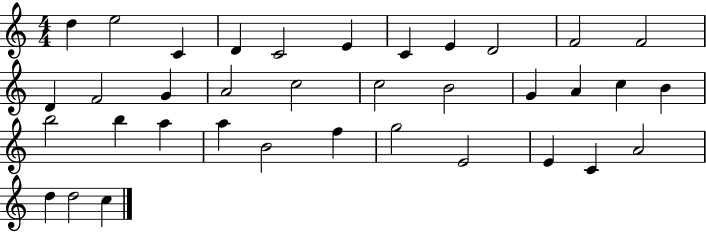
D5/q E5/h C4/q D4/q C4/h E4/q C4/q E4/q D4/h F4/h F4/h D4/q F4/h G4/q A4/h C5/h C5/h B4/h G4/q A4/q C5/q B4/q B5/h B5/q A5/q A5/q B4/h F5/q G5/h E4/h E4/q C4/q A4/h D5/q D5/h C5/q